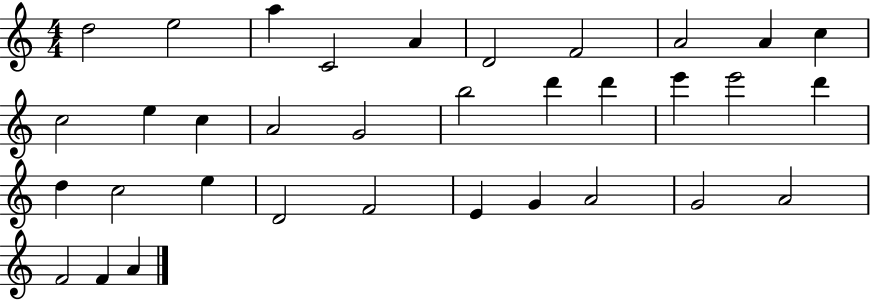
X:1
T:
M:4/4
L:1/8
K:C
d4 e4 | a2 C4 A2 | D4 F4 | A4 A2 c2 |
c4 e2 c2 | A4 G4 | b4 d'2 d'2 | e'2 e'4 d'2 |
d2 c4 e2 | D4 F4 | E2 G2 A4 | G4 A4 |
F4 F2 A2 |]